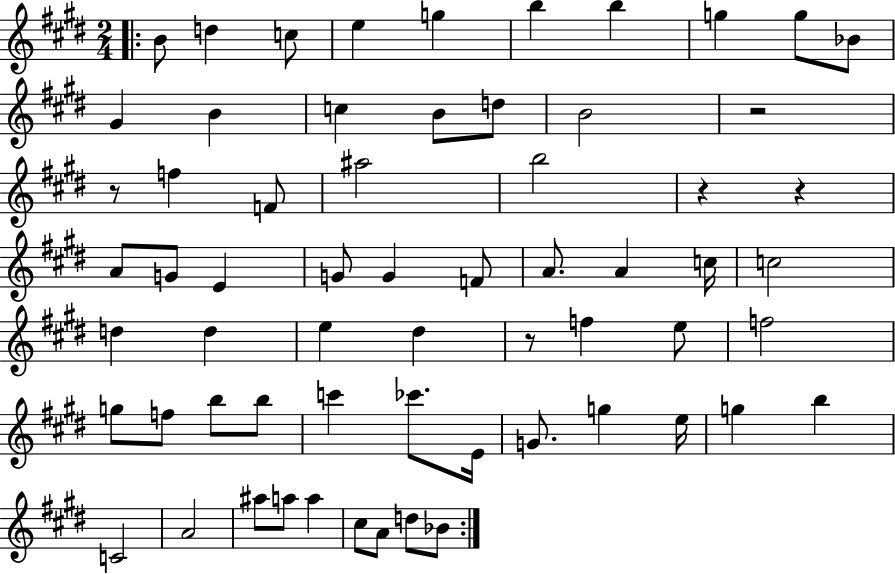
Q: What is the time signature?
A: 2/4